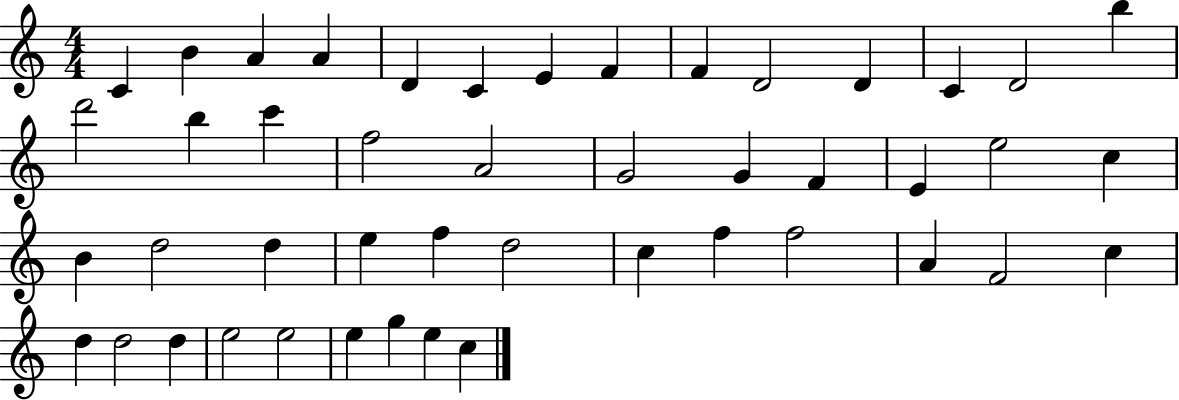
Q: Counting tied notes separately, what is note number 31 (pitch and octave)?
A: D5